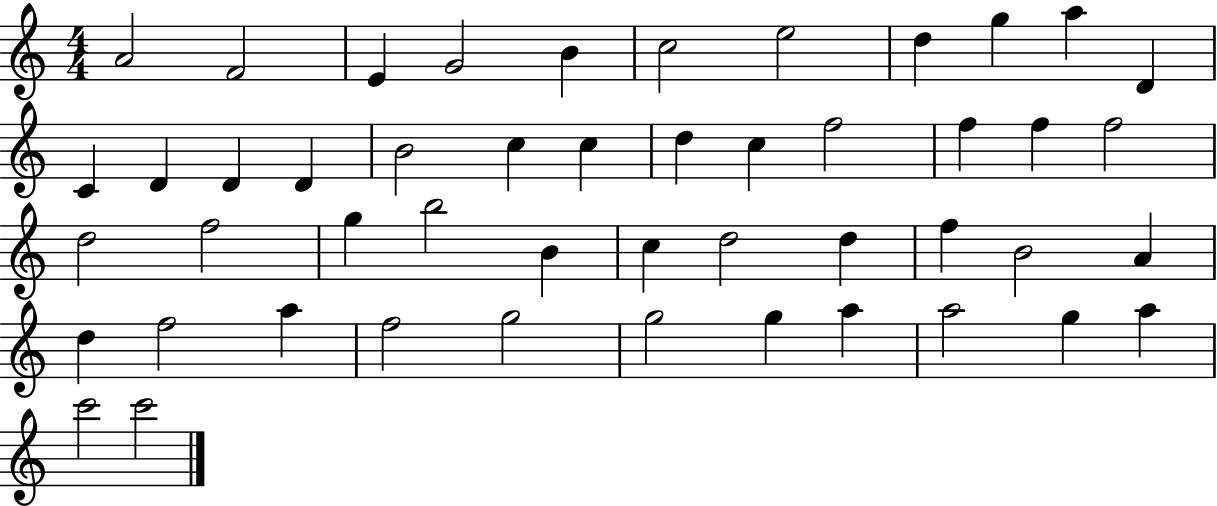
{
  \clef treble
  \numericTimeSignature
  \time 4/4
  \key c \major
  a'2 f'2 | e'4 g'2 b'4 | c''2 e''2 | d''4 g''4 a''4 d'4 | \break c'4 d'4 d'4 d'4 | b'2 c''4 c''4 | d''4 c''4 f''2 | f''4 f''4 f''2 | \break d''2 f''2 | g''4 b''2 b'4 | c''4 d''2 d''4 | f''4 b'2 a'4 | \break d''4 f''2 a''4 | f''2 g''2 | g''2 g''4 a''4 | a''2 g''4 a''4 | \break c'''2 c'''2 | \bar "|."
}